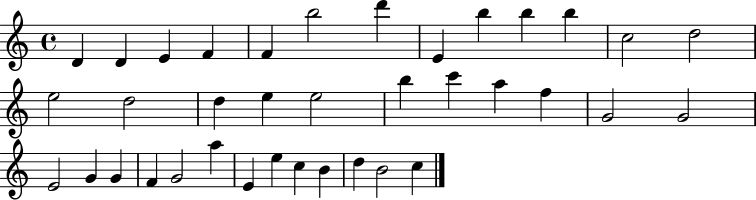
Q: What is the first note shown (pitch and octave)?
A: D4